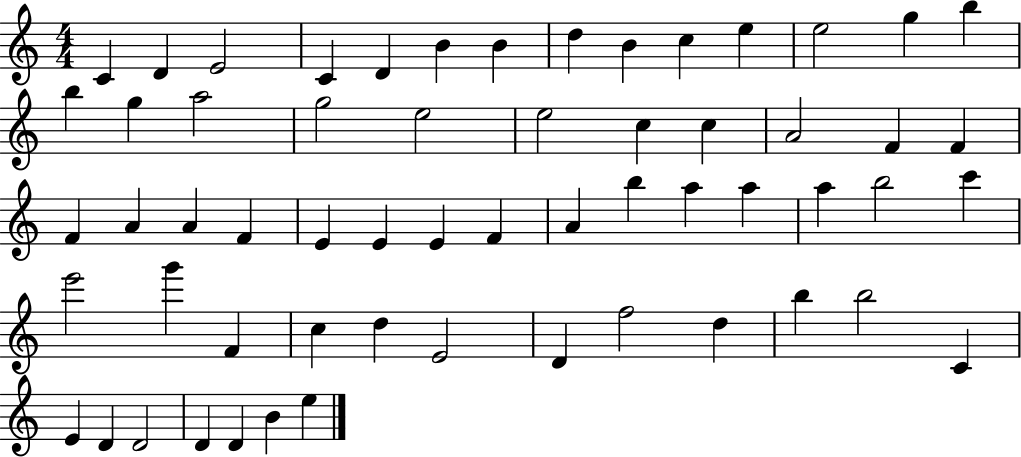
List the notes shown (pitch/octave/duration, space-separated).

C4/q D4/q E4/h C4/q D4/q B4/q B4/q D5/q B4/q C5/q E5/q E5/h G5/q B5/q B5/q G5/q A5/h G5/h E5/h E5/h C5/q C5/q A4/h F4/q F4/q F4/q A4/q A4/q F4/q E4/q E4/q E4/q F4/q A4/q B5/q A5/q A5/q A5/q B5/h C6/q E6/h G6/q F4/q C5/q D5/q E4/h D4/q F5/h D5/q B5/q B5/h C4/q E4/q D4/q D4/h D4/q D4/q B4/q E5/q